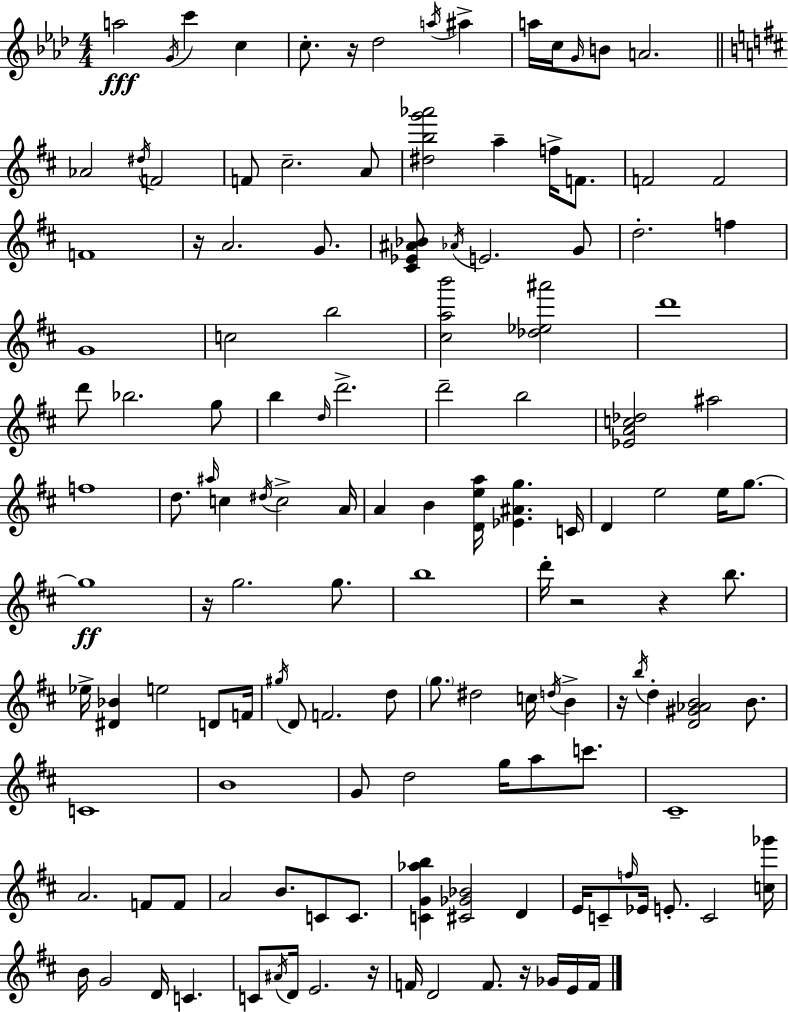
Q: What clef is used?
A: treble